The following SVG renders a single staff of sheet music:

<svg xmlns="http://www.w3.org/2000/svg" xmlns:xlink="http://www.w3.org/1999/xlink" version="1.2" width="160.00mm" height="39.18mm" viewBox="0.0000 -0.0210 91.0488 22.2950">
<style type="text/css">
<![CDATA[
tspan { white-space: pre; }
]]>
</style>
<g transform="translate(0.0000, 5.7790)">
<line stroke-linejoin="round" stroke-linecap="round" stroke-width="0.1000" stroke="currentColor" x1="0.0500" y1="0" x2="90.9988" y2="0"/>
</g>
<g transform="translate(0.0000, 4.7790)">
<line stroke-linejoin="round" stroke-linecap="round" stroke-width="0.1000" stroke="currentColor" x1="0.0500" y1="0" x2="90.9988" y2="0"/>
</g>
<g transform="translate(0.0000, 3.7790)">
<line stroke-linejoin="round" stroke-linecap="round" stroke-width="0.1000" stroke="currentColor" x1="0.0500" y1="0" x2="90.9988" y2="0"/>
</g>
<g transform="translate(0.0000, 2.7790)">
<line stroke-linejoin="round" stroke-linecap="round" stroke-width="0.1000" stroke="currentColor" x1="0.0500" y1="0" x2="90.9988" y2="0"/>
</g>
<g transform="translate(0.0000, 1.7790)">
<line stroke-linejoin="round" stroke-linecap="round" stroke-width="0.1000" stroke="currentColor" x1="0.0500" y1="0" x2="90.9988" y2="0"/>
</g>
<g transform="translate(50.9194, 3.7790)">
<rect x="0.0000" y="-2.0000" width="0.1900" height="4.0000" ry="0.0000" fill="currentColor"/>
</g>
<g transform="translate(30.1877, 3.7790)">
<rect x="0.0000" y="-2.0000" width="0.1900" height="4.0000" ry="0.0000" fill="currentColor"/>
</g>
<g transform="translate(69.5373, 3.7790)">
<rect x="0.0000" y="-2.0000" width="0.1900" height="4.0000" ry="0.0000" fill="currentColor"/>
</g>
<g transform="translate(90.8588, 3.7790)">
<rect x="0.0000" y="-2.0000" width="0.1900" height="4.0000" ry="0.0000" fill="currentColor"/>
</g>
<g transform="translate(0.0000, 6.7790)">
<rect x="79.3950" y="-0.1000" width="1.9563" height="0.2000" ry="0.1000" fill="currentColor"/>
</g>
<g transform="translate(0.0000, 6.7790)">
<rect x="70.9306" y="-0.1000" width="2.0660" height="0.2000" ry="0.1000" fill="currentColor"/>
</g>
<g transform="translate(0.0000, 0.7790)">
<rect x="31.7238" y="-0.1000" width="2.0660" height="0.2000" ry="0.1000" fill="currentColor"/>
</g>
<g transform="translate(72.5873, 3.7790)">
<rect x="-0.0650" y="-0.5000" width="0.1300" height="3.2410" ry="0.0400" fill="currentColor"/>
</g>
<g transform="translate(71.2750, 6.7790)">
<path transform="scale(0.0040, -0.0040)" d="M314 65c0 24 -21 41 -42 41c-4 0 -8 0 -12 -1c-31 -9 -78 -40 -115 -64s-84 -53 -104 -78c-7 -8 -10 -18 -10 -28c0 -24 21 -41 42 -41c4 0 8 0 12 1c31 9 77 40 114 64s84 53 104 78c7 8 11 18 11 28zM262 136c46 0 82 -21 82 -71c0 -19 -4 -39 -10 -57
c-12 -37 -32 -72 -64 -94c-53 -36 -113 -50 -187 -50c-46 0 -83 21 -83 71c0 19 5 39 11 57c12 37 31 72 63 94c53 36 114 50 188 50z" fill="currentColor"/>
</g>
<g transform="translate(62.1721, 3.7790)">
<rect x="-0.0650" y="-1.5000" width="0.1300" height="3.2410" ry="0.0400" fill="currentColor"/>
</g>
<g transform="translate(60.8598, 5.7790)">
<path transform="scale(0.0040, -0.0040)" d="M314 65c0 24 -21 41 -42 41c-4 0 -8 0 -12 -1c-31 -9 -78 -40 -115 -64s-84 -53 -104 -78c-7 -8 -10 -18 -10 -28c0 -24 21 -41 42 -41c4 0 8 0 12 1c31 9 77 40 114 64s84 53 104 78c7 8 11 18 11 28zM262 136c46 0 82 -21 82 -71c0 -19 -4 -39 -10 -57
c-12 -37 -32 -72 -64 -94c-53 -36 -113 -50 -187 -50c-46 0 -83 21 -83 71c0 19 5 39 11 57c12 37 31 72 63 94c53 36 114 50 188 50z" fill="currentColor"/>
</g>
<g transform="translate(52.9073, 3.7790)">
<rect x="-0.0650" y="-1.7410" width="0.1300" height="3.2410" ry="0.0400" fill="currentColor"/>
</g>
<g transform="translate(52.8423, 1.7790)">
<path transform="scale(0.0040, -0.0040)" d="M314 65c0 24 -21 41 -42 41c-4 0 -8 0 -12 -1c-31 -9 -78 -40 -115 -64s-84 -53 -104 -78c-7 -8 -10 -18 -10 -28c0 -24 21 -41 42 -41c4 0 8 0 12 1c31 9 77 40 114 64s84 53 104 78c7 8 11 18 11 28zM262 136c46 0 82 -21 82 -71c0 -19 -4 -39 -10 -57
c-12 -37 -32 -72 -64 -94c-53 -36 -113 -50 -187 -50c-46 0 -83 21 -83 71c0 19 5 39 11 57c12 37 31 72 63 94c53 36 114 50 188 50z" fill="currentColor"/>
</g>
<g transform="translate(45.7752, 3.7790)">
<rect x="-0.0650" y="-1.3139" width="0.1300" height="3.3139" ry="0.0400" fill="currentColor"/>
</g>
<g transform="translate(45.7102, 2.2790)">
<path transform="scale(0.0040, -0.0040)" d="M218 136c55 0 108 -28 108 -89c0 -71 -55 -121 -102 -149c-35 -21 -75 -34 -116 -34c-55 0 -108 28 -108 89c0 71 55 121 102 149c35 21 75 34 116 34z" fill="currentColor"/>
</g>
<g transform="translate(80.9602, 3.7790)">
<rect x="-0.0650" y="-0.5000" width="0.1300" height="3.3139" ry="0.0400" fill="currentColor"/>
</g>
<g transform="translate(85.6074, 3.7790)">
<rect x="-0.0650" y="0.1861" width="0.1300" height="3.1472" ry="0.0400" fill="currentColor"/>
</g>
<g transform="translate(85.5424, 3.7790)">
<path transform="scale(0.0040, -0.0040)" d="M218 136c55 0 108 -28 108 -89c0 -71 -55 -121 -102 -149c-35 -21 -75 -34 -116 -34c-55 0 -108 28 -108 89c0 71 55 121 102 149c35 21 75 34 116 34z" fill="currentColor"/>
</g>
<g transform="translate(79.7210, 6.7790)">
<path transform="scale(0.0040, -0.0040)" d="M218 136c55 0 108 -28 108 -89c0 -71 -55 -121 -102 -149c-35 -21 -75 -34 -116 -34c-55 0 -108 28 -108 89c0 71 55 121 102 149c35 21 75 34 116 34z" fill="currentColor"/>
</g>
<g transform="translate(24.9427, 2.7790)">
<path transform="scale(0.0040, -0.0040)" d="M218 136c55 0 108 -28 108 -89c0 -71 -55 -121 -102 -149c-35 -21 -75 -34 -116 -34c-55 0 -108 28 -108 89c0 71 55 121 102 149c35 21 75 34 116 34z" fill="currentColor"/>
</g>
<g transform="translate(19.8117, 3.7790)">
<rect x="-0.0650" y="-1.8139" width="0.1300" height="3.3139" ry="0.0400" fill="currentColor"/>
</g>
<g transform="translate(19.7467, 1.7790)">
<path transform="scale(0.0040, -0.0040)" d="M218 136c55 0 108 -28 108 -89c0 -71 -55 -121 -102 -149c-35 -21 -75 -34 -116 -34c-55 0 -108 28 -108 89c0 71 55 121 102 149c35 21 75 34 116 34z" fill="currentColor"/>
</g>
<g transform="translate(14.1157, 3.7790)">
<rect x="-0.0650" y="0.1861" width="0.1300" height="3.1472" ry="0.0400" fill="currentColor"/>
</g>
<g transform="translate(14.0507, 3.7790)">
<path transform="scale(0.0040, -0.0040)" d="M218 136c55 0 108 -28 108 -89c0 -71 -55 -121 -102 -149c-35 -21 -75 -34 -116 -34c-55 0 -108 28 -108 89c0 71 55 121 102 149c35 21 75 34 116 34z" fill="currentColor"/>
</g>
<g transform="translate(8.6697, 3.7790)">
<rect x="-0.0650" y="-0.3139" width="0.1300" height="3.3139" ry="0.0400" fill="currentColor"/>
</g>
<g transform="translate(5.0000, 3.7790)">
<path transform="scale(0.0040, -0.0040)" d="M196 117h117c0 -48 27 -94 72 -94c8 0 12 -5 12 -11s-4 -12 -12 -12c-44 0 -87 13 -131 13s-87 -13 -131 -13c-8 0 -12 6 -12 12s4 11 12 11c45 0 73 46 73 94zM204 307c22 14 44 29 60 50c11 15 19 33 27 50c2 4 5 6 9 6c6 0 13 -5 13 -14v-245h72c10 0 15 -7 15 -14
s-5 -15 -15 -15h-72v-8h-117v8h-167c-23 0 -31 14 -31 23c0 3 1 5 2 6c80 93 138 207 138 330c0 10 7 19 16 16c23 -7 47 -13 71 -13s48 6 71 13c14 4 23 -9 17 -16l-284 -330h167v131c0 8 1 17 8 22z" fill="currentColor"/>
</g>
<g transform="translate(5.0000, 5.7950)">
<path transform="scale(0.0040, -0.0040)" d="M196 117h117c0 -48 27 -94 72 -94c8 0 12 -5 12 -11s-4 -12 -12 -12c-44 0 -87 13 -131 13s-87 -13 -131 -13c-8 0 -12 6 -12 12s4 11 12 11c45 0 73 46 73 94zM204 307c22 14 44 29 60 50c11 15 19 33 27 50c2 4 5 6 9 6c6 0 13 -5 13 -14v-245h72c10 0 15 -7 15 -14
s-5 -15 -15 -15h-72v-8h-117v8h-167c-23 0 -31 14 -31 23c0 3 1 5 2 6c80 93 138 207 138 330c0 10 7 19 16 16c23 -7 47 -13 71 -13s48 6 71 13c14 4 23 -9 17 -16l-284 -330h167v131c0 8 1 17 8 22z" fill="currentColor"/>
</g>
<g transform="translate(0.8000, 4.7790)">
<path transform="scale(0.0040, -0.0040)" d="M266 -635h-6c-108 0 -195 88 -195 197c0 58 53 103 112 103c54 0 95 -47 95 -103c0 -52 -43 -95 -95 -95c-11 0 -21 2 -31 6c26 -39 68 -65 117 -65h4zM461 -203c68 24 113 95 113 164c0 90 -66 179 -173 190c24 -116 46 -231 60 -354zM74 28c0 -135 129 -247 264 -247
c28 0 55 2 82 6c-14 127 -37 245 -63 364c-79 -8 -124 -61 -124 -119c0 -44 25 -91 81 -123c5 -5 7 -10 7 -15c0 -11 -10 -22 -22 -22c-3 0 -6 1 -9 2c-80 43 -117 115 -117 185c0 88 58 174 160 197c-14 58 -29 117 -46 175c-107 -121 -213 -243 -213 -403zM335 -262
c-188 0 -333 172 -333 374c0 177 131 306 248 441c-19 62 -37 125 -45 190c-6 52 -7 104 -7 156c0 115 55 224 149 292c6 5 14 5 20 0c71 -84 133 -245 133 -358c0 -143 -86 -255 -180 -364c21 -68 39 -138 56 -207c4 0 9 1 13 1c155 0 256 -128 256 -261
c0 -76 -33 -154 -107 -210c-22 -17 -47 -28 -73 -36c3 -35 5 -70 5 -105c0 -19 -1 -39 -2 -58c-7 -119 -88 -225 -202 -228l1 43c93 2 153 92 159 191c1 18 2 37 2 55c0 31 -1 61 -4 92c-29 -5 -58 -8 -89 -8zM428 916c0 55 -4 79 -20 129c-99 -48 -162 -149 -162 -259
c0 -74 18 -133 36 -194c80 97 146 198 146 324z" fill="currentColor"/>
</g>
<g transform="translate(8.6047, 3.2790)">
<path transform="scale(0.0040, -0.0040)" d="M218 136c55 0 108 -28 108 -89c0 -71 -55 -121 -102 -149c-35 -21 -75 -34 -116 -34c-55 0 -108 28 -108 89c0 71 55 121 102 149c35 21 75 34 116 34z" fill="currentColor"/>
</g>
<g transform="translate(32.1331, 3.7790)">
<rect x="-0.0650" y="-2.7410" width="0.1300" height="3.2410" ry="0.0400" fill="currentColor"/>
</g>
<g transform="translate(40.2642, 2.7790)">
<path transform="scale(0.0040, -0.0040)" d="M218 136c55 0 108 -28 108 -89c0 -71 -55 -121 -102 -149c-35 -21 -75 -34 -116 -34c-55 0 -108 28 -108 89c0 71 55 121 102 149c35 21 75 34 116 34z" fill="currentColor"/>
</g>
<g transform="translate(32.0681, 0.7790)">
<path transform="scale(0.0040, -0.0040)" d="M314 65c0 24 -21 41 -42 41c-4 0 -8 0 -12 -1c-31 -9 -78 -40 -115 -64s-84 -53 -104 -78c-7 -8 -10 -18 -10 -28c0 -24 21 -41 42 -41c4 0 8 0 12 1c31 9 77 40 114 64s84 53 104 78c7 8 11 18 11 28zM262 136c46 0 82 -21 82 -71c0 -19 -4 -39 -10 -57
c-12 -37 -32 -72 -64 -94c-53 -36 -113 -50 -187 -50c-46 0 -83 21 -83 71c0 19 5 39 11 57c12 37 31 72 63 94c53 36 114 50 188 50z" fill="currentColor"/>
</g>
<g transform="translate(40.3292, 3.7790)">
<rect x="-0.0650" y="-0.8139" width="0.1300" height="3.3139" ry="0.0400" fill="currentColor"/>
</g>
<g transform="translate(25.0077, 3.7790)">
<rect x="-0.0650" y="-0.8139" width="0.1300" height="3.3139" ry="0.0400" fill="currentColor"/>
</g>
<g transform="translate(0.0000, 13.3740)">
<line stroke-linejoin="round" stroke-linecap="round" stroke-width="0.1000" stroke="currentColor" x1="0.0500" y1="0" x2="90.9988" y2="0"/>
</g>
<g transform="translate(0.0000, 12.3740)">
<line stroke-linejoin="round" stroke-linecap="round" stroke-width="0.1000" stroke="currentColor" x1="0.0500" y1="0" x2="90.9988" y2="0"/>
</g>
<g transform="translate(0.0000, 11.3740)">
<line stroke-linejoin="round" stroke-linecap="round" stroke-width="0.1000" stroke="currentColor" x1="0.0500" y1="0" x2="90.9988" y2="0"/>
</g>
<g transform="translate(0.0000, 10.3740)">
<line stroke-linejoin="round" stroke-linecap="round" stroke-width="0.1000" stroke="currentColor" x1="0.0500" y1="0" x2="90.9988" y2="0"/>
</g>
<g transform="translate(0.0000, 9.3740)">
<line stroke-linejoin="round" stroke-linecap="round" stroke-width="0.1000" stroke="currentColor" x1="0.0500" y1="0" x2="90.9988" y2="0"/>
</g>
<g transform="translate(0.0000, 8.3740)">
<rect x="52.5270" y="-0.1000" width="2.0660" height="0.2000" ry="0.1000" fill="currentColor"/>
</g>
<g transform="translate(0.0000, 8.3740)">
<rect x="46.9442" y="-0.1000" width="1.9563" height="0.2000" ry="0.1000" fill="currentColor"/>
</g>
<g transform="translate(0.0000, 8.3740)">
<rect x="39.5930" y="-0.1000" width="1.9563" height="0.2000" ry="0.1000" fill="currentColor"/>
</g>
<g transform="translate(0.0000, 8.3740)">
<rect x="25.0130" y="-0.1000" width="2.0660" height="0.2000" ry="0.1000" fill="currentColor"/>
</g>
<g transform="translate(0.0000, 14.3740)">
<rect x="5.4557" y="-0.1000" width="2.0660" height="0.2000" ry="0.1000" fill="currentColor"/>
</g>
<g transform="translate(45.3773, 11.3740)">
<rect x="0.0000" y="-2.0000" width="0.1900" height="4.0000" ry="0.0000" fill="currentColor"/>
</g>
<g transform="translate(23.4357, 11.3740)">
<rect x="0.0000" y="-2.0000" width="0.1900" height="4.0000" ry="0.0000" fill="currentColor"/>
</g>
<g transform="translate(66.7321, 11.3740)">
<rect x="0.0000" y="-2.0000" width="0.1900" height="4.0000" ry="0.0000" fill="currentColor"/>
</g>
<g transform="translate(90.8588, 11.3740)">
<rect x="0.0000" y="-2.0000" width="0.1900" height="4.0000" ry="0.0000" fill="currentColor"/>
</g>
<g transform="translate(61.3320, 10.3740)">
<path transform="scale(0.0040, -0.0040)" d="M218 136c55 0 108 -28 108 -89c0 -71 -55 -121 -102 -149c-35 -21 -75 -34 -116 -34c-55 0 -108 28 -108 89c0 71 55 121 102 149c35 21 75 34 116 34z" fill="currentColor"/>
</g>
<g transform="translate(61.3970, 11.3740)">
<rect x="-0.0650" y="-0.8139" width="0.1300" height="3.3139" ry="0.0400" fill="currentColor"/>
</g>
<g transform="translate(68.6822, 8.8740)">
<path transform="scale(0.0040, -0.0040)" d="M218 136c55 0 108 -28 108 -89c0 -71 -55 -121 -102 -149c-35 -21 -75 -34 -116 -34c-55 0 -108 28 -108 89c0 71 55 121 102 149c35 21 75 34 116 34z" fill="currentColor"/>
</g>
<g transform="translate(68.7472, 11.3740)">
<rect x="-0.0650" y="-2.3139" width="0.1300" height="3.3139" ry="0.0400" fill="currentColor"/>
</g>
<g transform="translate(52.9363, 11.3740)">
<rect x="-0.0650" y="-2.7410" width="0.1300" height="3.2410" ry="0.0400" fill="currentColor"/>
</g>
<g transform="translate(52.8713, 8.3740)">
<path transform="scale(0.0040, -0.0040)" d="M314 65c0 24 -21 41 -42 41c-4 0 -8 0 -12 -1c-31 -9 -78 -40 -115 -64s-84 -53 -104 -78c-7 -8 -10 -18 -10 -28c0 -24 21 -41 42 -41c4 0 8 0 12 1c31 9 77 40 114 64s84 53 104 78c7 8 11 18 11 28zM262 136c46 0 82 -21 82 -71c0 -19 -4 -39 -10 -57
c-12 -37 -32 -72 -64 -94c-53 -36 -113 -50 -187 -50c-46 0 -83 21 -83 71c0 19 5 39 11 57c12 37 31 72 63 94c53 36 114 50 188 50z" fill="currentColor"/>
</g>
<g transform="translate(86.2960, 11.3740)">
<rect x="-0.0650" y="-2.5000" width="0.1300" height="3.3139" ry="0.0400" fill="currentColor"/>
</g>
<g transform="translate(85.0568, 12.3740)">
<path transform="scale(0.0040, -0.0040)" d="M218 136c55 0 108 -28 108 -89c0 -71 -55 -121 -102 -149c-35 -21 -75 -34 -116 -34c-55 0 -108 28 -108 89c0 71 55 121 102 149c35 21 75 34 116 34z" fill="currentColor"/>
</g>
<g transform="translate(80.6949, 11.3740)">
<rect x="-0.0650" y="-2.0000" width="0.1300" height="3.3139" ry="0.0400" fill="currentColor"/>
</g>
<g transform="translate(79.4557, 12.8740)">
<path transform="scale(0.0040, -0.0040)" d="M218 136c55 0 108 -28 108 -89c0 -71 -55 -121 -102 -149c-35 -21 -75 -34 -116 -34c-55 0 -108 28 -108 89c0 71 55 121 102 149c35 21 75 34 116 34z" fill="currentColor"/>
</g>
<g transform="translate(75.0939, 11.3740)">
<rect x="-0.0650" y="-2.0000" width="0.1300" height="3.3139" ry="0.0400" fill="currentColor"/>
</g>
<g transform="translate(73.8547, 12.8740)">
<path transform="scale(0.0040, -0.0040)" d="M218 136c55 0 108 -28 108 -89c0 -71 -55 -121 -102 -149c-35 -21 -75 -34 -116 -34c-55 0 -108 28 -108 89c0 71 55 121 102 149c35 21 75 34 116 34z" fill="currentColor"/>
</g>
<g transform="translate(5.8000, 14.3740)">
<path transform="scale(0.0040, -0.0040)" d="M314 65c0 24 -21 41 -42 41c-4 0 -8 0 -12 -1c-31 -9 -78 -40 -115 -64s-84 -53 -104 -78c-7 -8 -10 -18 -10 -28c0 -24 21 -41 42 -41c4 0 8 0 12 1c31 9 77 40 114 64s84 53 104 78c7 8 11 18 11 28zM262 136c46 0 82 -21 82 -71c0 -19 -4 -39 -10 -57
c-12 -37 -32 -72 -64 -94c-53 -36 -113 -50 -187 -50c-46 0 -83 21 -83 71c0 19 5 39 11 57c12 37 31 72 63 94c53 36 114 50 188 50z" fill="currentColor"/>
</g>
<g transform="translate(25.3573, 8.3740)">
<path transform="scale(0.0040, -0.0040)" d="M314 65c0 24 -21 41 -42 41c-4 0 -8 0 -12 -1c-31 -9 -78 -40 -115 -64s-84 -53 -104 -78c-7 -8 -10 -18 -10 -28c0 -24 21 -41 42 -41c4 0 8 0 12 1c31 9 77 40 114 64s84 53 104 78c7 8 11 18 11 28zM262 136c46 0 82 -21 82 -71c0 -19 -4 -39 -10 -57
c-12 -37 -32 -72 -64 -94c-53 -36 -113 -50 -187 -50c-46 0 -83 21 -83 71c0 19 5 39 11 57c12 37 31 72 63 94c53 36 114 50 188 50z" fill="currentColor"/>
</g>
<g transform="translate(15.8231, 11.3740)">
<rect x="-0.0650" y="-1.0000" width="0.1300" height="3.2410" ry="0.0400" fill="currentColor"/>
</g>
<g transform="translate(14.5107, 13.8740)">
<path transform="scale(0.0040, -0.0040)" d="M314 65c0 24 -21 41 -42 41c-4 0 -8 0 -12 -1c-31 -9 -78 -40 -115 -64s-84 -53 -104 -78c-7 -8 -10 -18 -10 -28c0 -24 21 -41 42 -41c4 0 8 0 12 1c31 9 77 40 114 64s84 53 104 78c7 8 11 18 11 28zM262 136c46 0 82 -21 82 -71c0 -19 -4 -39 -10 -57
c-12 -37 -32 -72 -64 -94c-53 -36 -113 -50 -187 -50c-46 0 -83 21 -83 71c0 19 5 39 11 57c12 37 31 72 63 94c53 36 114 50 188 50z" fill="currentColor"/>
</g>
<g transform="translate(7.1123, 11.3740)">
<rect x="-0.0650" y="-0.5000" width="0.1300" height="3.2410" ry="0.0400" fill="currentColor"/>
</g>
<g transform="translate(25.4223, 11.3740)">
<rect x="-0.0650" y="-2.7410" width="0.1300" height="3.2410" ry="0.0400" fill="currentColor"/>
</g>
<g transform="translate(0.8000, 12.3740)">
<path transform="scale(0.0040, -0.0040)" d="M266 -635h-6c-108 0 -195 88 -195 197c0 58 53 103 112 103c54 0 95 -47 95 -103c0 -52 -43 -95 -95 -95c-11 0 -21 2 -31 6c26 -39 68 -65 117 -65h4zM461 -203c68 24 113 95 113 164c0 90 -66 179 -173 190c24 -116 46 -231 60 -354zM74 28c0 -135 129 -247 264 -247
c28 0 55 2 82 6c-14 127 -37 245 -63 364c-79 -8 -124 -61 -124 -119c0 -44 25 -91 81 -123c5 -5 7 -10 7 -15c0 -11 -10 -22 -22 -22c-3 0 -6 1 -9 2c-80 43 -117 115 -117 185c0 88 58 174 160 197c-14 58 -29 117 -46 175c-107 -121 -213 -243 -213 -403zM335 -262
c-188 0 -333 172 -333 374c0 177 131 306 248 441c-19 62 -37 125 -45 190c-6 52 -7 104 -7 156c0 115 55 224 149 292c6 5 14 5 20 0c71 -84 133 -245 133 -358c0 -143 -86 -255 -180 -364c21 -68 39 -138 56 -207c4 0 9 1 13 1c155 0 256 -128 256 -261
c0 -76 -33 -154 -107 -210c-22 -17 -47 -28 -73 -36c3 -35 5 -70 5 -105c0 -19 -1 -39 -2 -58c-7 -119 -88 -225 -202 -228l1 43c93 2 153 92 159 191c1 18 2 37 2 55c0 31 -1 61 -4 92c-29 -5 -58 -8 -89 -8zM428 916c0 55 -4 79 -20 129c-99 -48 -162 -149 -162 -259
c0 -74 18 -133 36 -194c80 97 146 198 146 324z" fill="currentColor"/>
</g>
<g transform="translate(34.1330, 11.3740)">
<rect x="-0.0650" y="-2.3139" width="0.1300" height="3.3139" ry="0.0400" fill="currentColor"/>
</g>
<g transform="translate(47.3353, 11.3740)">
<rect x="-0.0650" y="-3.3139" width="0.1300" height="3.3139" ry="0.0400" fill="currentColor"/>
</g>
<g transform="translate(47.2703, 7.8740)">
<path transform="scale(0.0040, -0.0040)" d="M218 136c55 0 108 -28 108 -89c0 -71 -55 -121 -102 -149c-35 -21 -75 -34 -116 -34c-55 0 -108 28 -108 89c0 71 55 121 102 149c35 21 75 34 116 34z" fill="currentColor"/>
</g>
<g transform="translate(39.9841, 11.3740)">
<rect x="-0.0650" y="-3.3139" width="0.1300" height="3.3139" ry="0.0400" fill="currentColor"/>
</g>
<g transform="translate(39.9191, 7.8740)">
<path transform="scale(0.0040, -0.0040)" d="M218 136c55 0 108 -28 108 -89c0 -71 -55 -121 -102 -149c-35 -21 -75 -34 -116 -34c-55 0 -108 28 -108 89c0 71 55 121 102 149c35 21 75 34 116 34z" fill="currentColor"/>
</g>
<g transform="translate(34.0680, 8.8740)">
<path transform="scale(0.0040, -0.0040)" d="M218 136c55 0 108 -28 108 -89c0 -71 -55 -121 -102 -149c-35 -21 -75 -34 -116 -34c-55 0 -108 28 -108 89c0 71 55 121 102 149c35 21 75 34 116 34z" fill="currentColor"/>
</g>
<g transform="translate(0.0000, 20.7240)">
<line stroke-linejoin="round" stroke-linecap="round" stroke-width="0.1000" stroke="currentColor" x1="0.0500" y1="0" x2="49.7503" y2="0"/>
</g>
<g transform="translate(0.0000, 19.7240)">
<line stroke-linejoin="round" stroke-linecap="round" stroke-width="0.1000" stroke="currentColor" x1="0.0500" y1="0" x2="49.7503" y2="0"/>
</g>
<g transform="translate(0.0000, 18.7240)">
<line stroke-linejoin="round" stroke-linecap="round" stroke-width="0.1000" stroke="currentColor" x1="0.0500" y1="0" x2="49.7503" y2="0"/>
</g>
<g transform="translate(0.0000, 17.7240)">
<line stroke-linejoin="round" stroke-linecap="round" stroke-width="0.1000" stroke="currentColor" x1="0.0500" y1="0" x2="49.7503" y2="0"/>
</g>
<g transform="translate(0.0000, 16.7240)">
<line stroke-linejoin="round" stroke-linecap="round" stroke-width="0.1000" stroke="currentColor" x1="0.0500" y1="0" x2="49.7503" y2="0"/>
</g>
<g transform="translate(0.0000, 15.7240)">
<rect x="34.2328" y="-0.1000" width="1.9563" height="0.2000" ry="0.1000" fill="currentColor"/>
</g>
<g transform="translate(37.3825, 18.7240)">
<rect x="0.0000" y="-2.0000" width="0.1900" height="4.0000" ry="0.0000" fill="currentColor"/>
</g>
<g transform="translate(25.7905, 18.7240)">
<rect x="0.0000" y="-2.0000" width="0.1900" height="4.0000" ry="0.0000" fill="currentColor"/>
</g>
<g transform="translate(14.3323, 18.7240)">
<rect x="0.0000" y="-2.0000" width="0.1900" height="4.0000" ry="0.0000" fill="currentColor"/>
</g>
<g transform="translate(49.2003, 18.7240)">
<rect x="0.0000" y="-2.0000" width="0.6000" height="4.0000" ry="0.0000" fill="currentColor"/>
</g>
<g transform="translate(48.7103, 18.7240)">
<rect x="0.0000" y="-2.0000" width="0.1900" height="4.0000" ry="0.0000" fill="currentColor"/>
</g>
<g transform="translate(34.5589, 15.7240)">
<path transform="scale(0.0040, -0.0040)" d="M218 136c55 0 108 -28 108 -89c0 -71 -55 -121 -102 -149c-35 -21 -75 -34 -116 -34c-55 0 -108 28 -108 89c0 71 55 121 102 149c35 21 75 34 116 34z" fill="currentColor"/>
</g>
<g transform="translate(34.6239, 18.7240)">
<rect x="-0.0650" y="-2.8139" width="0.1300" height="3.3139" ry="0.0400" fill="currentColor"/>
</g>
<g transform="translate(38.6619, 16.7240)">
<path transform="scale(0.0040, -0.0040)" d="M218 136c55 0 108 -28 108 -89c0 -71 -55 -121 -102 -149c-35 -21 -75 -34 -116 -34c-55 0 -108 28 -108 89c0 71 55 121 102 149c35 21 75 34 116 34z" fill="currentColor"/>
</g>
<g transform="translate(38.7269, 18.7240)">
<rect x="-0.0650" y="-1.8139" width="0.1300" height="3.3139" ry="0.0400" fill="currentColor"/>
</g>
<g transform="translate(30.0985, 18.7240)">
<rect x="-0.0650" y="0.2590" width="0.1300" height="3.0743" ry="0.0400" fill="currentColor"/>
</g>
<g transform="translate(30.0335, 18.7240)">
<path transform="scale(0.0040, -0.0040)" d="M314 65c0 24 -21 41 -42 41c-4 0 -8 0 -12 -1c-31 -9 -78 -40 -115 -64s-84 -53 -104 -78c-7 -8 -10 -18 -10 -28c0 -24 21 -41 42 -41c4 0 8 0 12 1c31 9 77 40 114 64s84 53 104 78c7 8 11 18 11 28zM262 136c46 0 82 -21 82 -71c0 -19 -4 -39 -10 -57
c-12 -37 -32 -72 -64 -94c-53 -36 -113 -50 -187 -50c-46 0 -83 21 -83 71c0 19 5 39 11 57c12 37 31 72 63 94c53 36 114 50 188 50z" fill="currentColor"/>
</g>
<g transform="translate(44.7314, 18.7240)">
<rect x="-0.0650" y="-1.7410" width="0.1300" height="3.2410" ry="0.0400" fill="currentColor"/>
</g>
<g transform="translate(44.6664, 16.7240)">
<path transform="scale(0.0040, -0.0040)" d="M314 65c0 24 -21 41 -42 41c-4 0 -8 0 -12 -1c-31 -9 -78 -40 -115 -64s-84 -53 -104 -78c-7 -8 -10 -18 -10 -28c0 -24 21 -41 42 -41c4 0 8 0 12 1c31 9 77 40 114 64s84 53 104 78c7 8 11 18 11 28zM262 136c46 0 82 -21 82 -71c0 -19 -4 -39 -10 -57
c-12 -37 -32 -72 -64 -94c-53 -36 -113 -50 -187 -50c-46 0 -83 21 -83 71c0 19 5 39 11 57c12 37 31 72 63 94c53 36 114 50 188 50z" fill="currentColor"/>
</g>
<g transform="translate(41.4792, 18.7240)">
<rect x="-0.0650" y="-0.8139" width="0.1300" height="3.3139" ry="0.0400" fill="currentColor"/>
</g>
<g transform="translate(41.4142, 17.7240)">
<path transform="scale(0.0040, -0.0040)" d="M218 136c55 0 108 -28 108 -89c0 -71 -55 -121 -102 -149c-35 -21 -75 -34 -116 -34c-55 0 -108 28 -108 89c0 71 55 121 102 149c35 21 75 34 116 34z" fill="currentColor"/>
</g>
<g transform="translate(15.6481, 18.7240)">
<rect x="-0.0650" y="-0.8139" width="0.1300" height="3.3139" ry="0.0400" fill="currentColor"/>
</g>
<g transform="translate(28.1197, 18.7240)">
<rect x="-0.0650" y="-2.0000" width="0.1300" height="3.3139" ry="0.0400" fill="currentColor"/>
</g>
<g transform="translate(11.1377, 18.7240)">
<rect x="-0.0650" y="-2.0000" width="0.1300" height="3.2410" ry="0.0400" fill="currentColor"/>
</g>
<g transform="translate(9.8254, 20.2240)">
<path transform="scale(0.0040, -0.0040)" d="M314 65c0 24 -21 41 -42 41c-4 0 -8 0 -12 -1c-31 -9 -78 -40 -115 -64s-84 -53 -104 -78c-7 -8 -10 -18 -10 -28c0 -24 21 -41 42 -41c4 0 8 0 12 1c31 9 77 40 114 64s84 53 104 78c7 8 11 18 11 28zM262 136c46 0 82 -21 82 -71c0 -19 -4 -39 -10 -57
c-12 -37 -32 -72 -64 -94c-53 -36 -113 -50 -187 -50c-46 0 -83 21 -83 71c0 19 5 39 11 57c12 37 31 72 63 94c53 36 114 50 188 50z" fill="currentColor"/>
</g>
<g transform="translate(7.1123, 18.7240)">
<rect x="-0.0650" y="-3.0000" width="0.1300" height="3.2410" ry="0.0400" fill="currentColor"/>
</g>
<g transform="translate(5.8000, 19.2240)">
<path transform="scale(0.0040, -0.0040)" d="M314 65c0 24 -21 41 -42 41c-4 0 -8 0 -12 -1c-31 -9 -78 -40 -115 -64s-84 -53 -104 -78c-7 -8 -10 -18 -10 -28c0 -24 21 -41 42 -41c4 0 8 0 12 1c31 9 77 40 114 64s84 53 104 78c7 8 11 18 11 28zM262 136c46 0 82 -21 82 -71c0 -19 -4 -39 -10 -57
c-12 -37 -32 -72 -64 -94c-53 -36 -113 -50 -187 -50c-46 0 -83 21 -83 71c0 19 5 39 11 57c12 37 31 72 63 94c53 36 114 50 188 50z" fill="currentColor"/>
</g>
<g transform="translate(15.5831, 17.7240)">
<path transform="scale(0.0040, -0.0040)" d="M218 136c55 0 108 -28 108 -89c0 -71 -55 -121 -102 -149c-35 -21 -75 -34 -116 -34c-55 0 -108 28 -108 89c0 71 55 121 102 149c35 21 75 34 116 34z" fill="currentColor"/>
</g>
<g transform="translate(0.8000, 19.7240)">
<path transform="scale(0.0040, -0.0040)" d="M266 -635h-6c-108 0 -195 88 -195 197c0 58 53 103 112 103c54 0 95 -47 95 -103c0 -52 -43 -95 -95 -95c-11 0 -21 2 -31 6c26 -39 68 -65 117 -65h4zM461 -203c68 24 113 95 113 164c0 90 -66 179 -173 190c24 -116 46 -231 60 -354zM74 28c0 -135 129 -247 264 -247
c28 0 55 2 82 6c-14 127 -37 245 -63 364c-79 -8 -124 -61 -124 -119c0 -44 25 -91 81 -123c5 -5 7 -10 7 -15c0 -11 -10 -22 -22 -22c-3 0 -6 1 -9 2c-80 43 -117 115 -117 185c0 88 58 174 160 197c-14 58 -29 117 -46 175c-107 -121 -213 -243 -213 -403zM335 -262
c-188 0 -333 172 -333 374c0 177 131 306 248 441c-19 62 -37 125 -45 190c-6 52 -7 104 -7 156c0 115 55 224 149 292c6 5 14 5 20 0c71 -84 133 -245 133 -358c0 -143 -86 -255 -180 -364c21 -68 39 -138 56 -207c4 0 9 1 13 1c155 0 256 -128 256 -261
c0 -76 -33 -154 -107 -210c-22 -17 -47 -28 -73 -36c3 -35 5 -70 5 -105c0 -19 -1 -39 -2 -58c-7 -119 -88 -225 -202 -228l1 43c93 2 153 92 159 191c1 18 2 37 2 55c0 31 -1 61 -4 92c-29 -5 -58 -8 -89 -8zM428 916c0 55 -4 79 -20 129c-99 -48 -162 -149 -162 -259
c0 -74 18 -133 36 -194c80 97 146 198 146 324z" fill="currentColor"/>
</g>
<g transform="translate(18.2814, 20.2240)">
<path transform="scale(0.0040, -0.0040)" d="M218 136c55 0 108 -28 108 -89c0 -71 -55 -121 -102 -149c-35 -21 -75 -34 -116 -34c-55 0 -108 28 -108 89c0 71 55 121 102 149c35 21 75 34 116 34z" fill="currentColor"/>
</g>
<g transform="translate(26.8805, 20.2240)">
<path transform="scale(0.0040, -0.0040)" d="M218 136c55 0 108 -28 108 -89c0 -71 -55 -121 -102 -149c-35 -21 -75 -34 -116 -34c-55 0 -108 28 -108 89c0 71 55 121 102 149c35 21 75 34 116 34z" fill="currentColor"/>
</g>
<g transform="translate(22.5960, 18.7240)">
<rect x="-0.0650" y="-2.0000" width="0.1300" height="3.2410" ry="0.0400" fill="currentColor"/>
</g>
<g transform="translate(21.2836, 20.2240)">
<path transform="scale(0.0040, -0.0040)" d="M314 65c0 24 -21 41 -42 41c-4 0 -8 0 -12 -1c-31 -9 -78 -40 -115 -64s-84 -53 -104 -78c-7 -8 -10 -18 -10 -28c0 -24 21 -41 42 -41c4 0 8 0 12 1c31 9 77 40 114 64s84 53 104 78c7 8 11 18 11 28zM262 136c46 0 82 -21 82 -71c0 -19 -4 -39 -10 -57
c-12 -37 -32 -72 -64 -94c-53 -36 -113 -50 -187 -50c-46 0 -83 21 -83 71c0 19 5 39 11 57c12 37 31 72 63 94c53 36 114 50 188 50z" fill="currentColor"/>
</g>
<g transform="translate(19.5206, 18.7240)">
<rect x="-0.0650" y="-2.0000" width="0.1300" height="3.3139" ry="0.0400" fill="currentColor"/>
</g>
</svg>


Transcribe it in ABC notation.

X:1
T:
M:4/4
L:1/8
K:C
c2 B2 f2 d2 | a4 d2 e2 | f4 E4 | C4 C2 B2 |
C4 D4 | a4 g2 b2 | b2 a4 d2 | g2 F2 F2 G2 |
A4 F4 | d2 F2 F4 | F2 B4 a2 | f2 d2 f4 |]